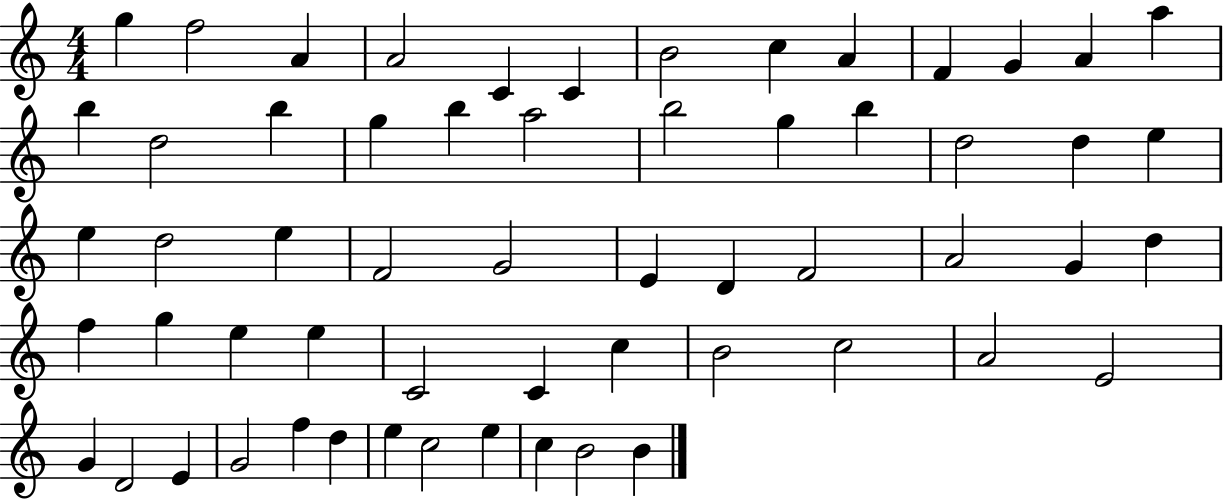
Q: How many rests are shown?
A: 0